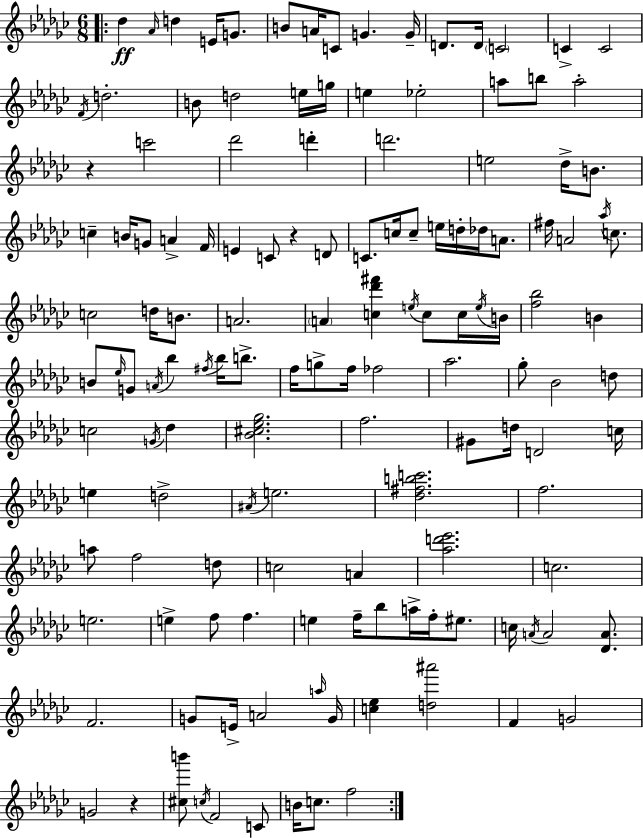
{
  \clef treble
  \numericTimeSignature
  \time 6/8
  \key ees \minor
  \repeat volta 2 { \bar ".|:" des''4\ff \grace { aes'16 } d''4 e'16 g'8. | b'8 a'16 c'8 g'4. g'16-- | d'8. d'16 \parenthesize c'2 | c'4-> c'2 | \break \acciaccatura { f'16 } d''2.-. | b'8 d''2 e''16 g''16 | e''4 ees''2-. | a''8 b''8 a''2-. | \break r4 c'''2 | des'''2 d'''4-. | d'''2. | e''2 des''16-> b'8. | \break c''4-- b'16 g'8 a'4-> f'16 | e'4 c'8 r4 d'8 | c'8. c''16 c''8-- e''16 d''16-. des''16 a'8. | fis''16 a'2 \acciaccatura { aes''16 } c''8. | \break c''2 d''16 b'8. | a'2. | \parenthesize a'4 <c'' des''' fis'''>4 \acciaccatura { e''16 } c''8 c''16 \acciaccatura { e''16 } b'16 | <f'' bes''>2 b'4 | \break b'8 \grace { ees''16 } g'8 \acciaccatura { a'16 } bes''4 \acciaccatura { fis''16 } bes''16 b''8.-> | f''16 g''8-> f''16 fes''2 | aes''2. | ges''8-. bes'2 d''8 | \break c''2 \acciaccatura { g'16 } des''4 | <bes' cis'' ees'' ges''>2. | f''2. | gis'8 d''16 d'2 c''16 | \break e''4 d''2-> | \acciaccatura { ais'16 } e''2. | <des'' fis'' b'' c'''>2. | f''2. | \break a''8 f''2 d''8 | c''2 a'4 | <aes'' d''' ees'''>2. | c''2. | \break e''2. | e''4-> f''8 f''4. | e''4 f''16-- bes''8 a''16-> f''16-. eis''8. | c''16 \acciaccatura { a'16 } a'2 <des' a'>8. | \break f'2. | g'8 e'16-> a'2 \grace { a''16 } g'16 | <c'' ees''>4 <d'' ais'''>2 | f'4 g'2 | \break g'2 r4 | <cis'' b'''>8 \acciaccatura { c''16 } f'2 c'8 | b'16 c''8. f''2 | }
}